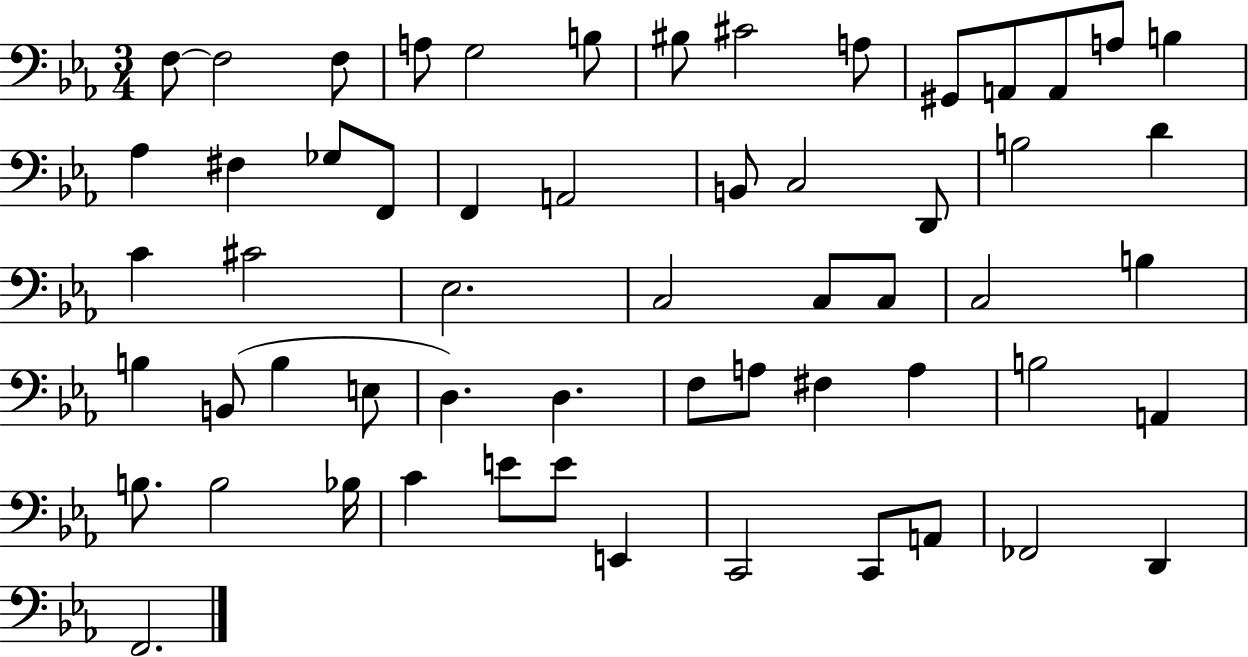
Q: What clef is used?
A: bass